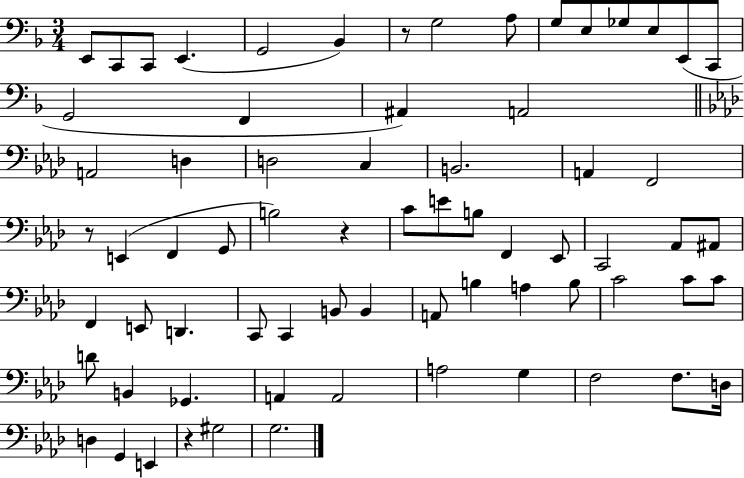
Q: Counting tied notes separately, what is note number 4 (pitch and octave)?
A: E2